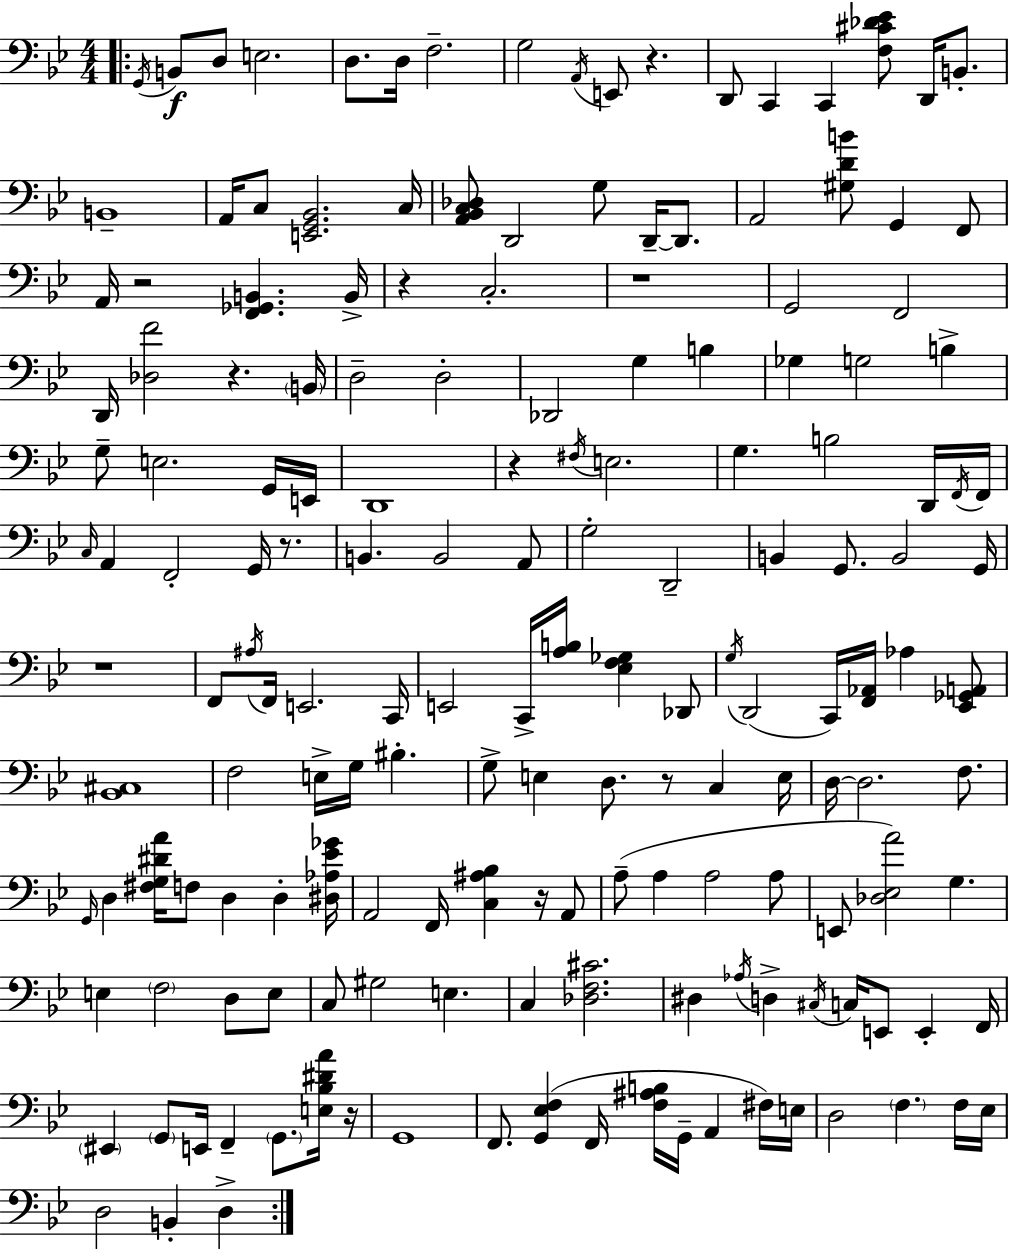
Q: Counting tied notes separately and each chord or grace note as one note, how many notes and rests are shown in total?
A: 169